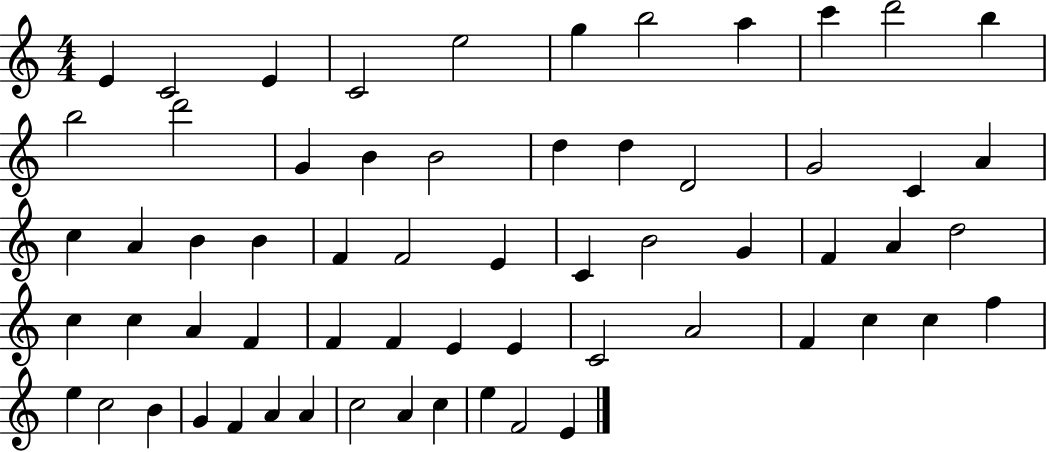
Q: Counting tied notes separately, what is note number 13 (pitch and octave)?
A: D6